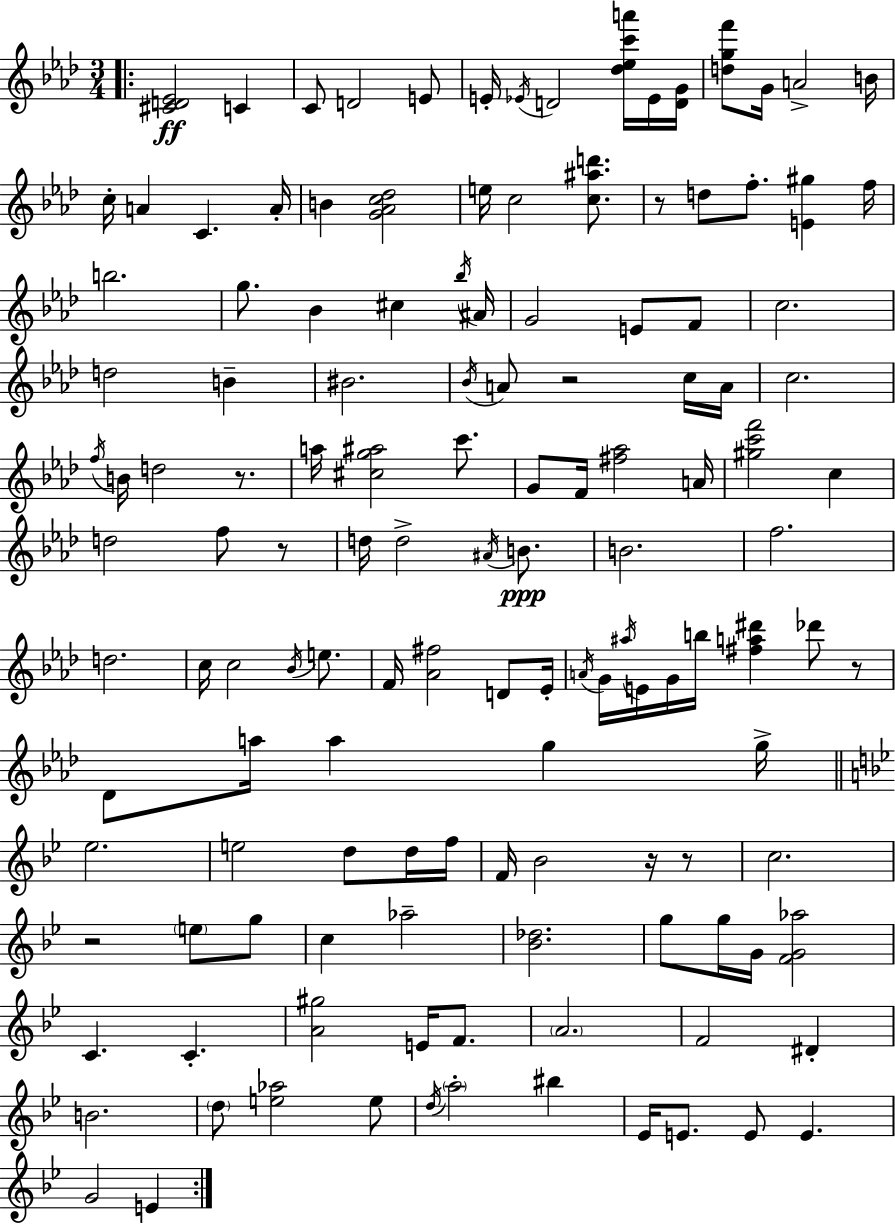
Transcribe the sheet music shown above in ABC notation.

X:1
T:
M:3/4
L:1/8
K:Fm
|: !ff![^C=DE]4 =C2 | C =D4 =E | .=E/2 {/_E/2} =D4 [_d_ec'=a']/2 _E/2 [=DG]/2 | [=dgf'] G/2 !accent!=A4 =B/2 |
.c/2 =A2 C3 .=A/2 | =B2 [GAcd]4 | =e/2 c4 [c^a=d']3/2 | z =d .f3/2 [=E^g]2 f/2 |
=b6 | g3/2 B2 ^c2 {/b/2} ^A/2 | G4 =E F | c6 |
=d4 !tenuto!=B2 | ^B6 | {/B/2} =A z4 c/2 =A/2 | c6 |
{/f/2} =B/2 =d4 z3/2 | =a/2 [^cg^a]4 =c'3/2 | G F/2 [^fa]4 =A/2 | [^gc'f']4 c2 |
=d4 f z | =d/2 !accent!=d4 {/^A/2} !ppp!=B3/2 | =B6 | f6 |
=d6 | c/2 c4 {/B/2} =e3/2 | F/2 [A^f]4 =D .E/2 | {/=A/2} G/2 {/^a/2} =E/2 G/2 =b/2 [^f=a^d']2 _d' z |
D =a/2 =a2 g2 !accent!g/2 ||
K:Bb
e6 | =e4 d d/2 f/2 | F/2 B4 z/2 z | c6 |
z4 =e g | c2 !tenuto!_a4 | [B_d]6 | g g/2 G/2 [FG_a]4 |
C3 .C3 | [A^g]4 =E/2 F3/2 | A6 | F4 .^D2 |
=B6 | d [=e_a]4 =e | {/d/2} .a4 ^b2 | E/2 =E3/2 =E =E3 |
G4 =E2 :|